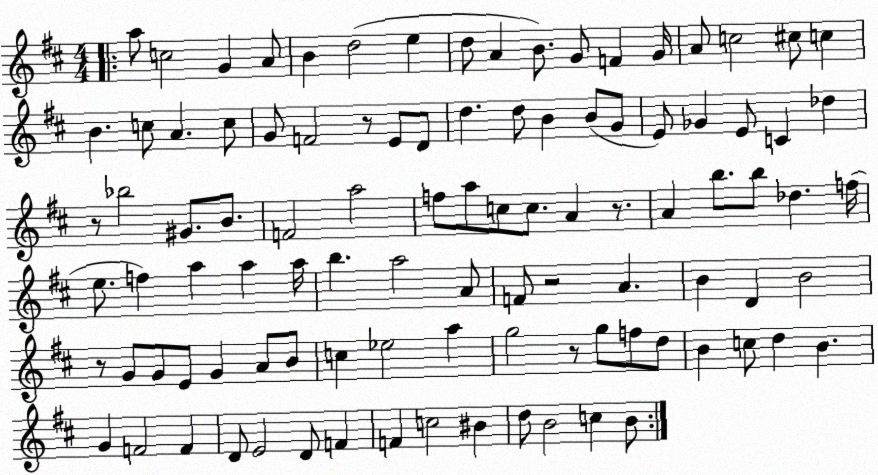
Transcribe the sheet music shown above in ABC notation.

X:1
T:
M:4/4
L:1/8
K:D
|: a =c4 G2 A | B2 (d4 e2 | d A2 B3/2) G =F2 G/2 | A =c4 ^c =c2 |
B3 =c A3 =c | G =F4 z E D | d3 d B2 (B G | E) _G2 E =C2 _d2 |
z _b4 ^G3/2 =B3/2 | =F4 a4 | =f a =c =c3/2 A2 z3/2 | A2 b3/2 b _d3 (=f/2 |
e3/2 =f2) a2 a2 a/2 | b3 a4 A | =F z4 A3 | B2 D2 B4 |
z G G E G2 A B | =c2 _e4 a2 | g4 z g =f d | B2 =c d2 B3 |
G2 =F4 =F2 | D E4 D =F2 | =F2 =c4 ^B2 | d B4 =c2 B :|